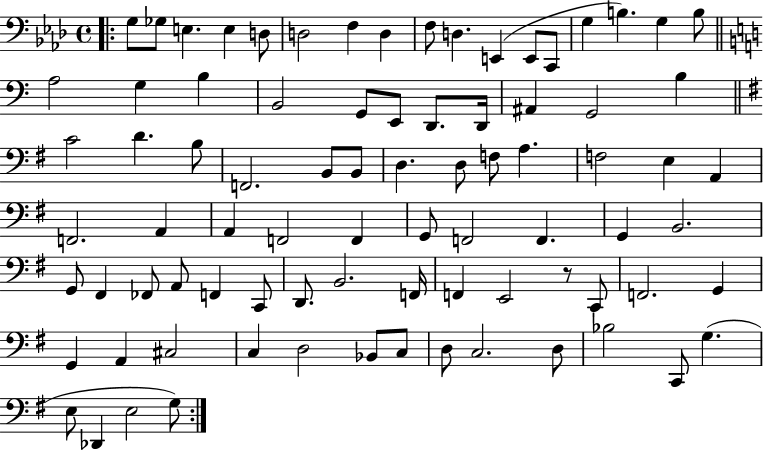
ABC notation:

X:1
T:
M:C
L:1/8
K:Ab clef=bass
|: G, _G, =E,3 =E,2 =D, | =D,4 F,2 =D,2 | F, =D,3 (=E,,2 =E,, C,, | G,2 =B,3) G,2 =B, ||
K:C clef=bass
A,4 G,2 B,2 | B,,4 G,, E,, D,,3/2 D,,/2 | ^A,,2 G,,4 B,2 ||
K:G clef=bass
C4 D3 B, | =F,,6 B,, B,, | D,3 D, =F, A,3 | =F,4 E,2 A,,2 |
=F,,6 A,,2 | A,,2 =F,,4 =F,,2 | G,, =F,,4 =F,,3 | G,,2 B,,6 |
G,, F,,2 _F,, A,, =F,,2 C,, | D,,3/2 B,,6 =F,,/2 | =F,,2 E,,4 z C,, | =F,,6 G,,2 |
G,,2 A,,2 ^C,4 | C,2 D,4 _B,, C, | D, C,6 D, | _B,4 C,, (G,3 |
E, _D,,2 E,4 G,) :|